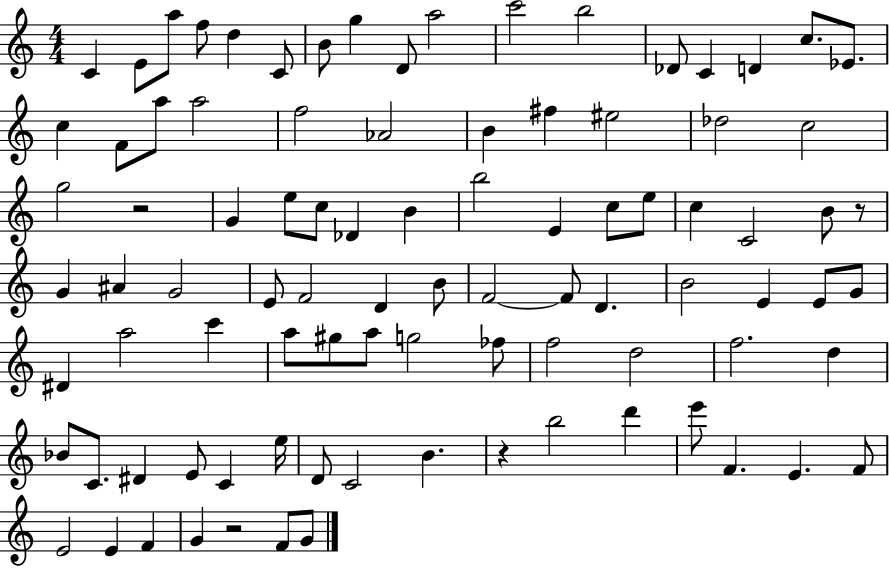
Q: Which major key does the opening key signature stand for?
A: C major